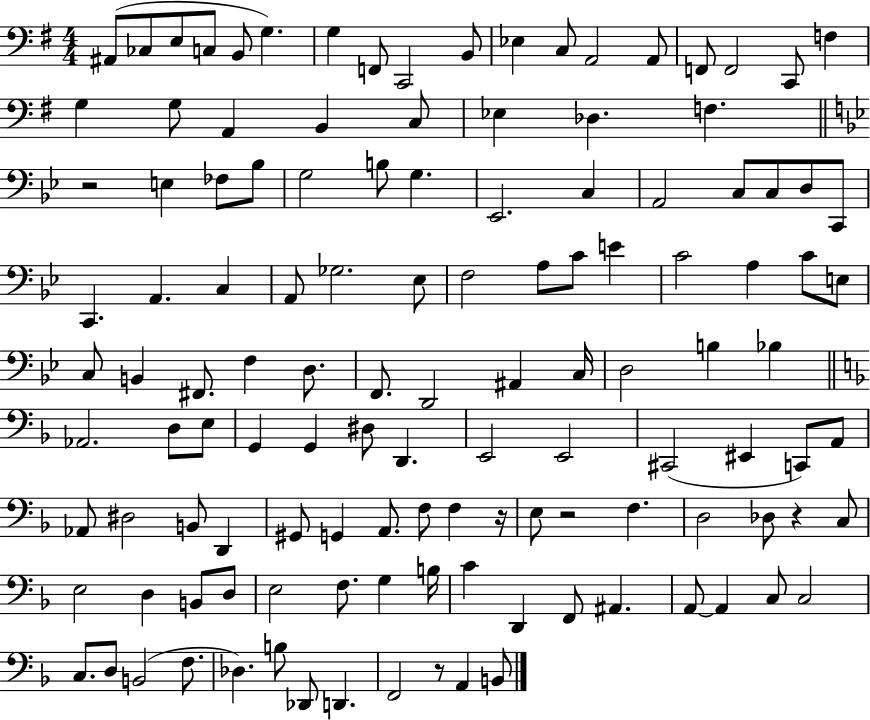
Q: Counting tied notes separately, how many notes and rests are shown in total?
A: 124